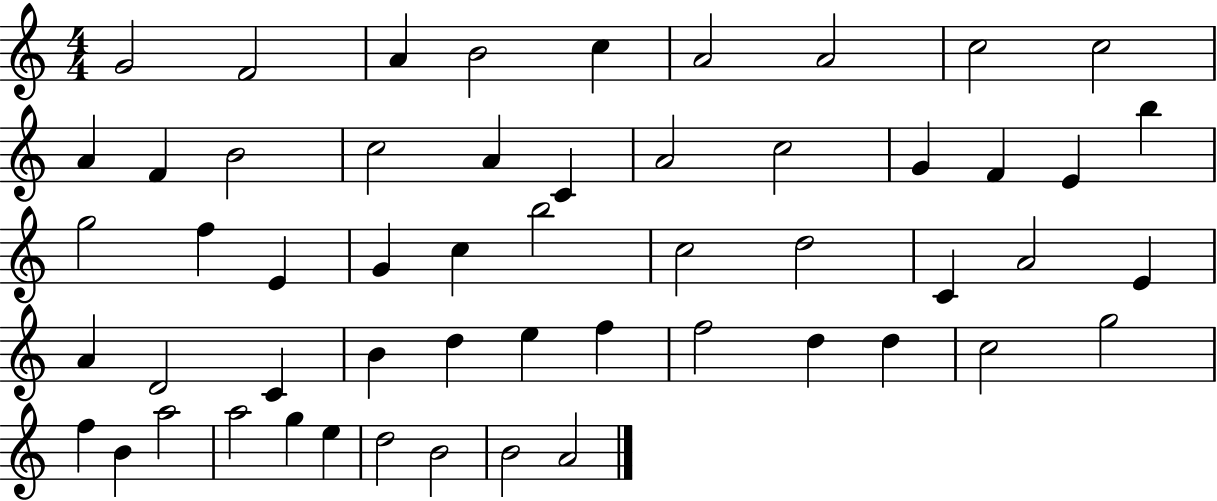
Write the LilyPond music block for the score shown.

{
  \clef treble
  \numericTimeSignature
  \time 4/4
  \key c \major
  g'2 f'2 | a'4 b'2 c''4 | a'2 a'2 | c''2 c''2 | \break a'4 f'4 b'2 | c''2 a'4 c'4 | a'2 c''2 | g'4 f'4 e'4 b''4 | \break g''2 f''4 e'4 | g'4 c''4 b''2 | c''2 d''2 | c'4 a'2 e'4 | \break a'4 d'2 c'4 | b'4 d''4 e''4 f''4 | f''2 d''4 d''4 | c''2 g''2 | \break f''4 b'4 a''2 | a''2 g''4 e''4 | d''2 b'2 | b'2 a'2 | \break \bar "|."
}